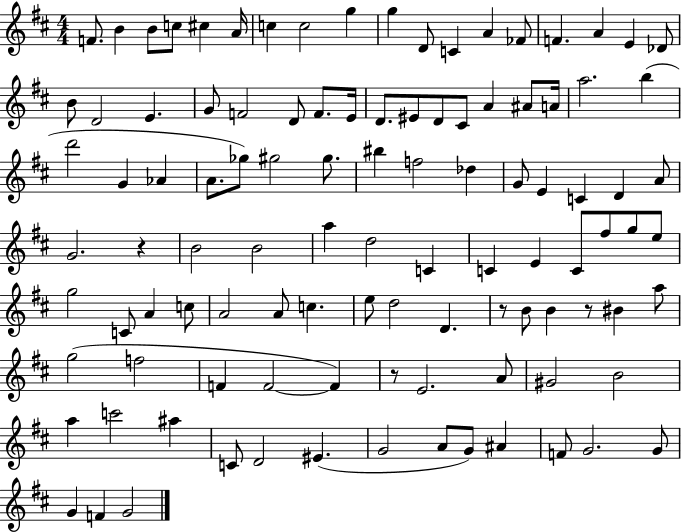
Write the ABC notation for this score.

X:1
T:
M:4/4
L:1/8
K:D
=F3/2 B2 B =c ^c2 A/2 | =c2 =c4 g2 | g2 D =C2 A2 _F | =F3 A2 E2 _D |
B D4 E3 | G =F4 D =F3/2 E/2 | D3/2 ^E D C A2 ^A =A/2 | a6 (b2 |
d'4 G2 _A2 | A3/2 _g) ^g4 ^g3/2 | ^b2 =f4 _d2 | G E2 =C2 D2 A |
G6 z2 | B4 B4 | a2 d4 =C2 | =C2 E2 =C f g e |
g4 =C A2 =c | A4 A =c3 | e d4 D3 | z B B2 z ^B2 a |
(g4 =f4 | =F2 =F4- =F2) | z E6 A | ^G4 B4 |
a2 =c'4 ^a2 | =C D4 (^E3 | G4 A G) ^A2 | =F G6 G |
G2 =F2 G4 |]